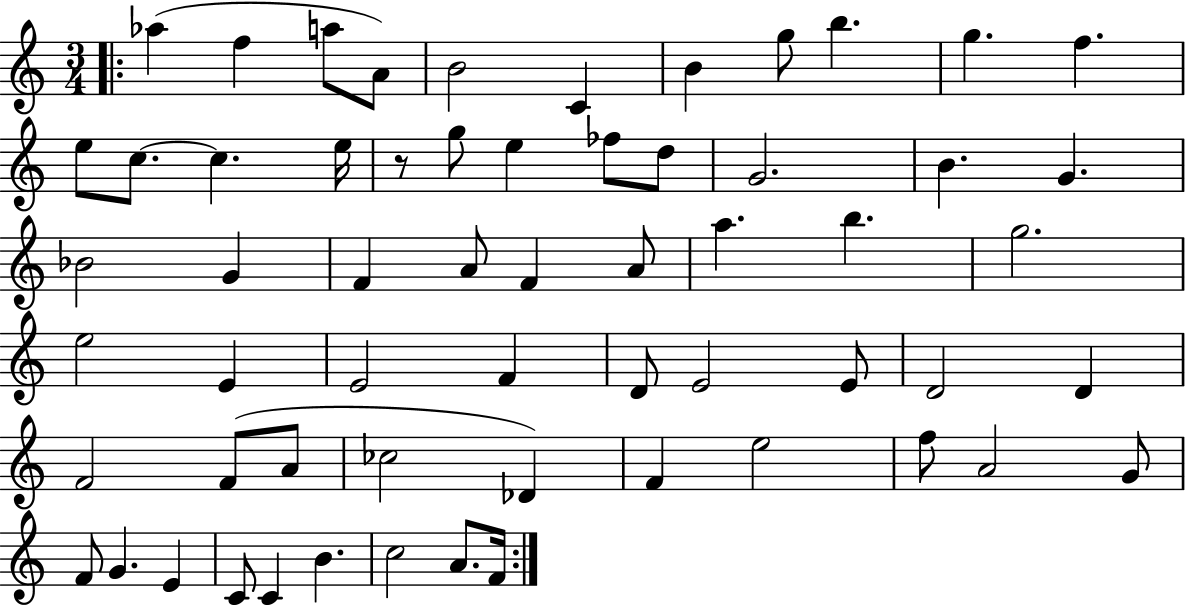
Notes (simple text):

Ab5/q F5/q A5/e A4/e B4/h C4/q B4/q G5/e B5/q. G5/q. F5/q. E5/e C5/e. C5/q. E5/s R/e G5/e E5/q Fb5/e D5/e G4/h. B4/q. G4/q. Bb4/h G4/q F4/q A4/e F4/q A4/e A5/q. B5/q. G5/h. E5/h E4/q E4/h F4/q D4/e E4/h E4/e D4/h D4/q F4/h F4/e A4/e Cb5/h Db4/q F4/q E5/h F5/e A4/h G4/e F4/e G4/q. E4/q C4/e C4/q B4/q. C5/h A4/e. F4/s